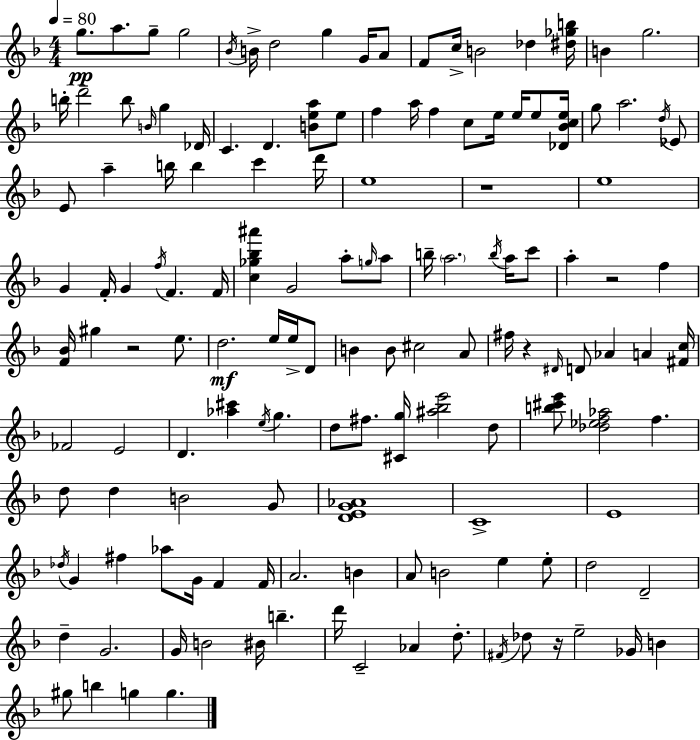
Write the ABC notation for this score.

X:1
T:
M:4/4
L:1/8
Q:1/4=80
K:Dm
!pp!g3/2 a3/2 !tenuto!g g4 | {/B/2} !accent!=B/2 d4 g2 G/2 A | F !accent!c/2 =B4 _d2 [^d_g=b]/2 | =B2 g6 |
.=b/2 !tenuto!d'4 =b {=B/2} g2 _D/2 | C3 D3 [=Bea] e | f2 a/2 f2 c e/2 e/2 e [_DBce]/2 | g a6 {/d/2} _E |
E !tenuto!a2 =b/2 =b2 c'2 d'/2 | e8 | z8 | e8 |
G2 .F/2 G2 {/f/2} F3 F/2 | [c_gb^a']2 =G4 .=a {=g/2} =a | !tenuto!=b/2 a6 {/=b/2} a/2 c' | .a2 z4 f2 |
[FB]/2 ^g2 z4 e3/2 | !mf!d6 e/2 !accent!e/2 D | =B2 =B ^c4 A | ^f/2 z2 {^D/2} =D _A2 =A2 [^Fc]/2 |
_F4 E4 | D3 [_a^c']2 {/e/2} g3 | d ^f3/2 [^Cg]/2 [^abe']4 d | [=b^c'e'] [_d_ef_a]4 f3 |
d d2 =B4 G | [DEG_A]8 | !accent!C8 | E8 |
{/_d/2} G2 ^f2 _a G/2 =F2 =F/2 | A6 =B2 | A =B4 e2 .e | d4 !tenuto!D4 |
!tenuto!d2 G6 | G/2 =B4 ^B/2 !tenuto!=b3 | d'/2 !tenuto!C4 _A2 .d3/2 | {/^F/2} _d z/2 !tenuto!e4 _G/2 =B2 |
^g =b2 =g2 =g3 |]